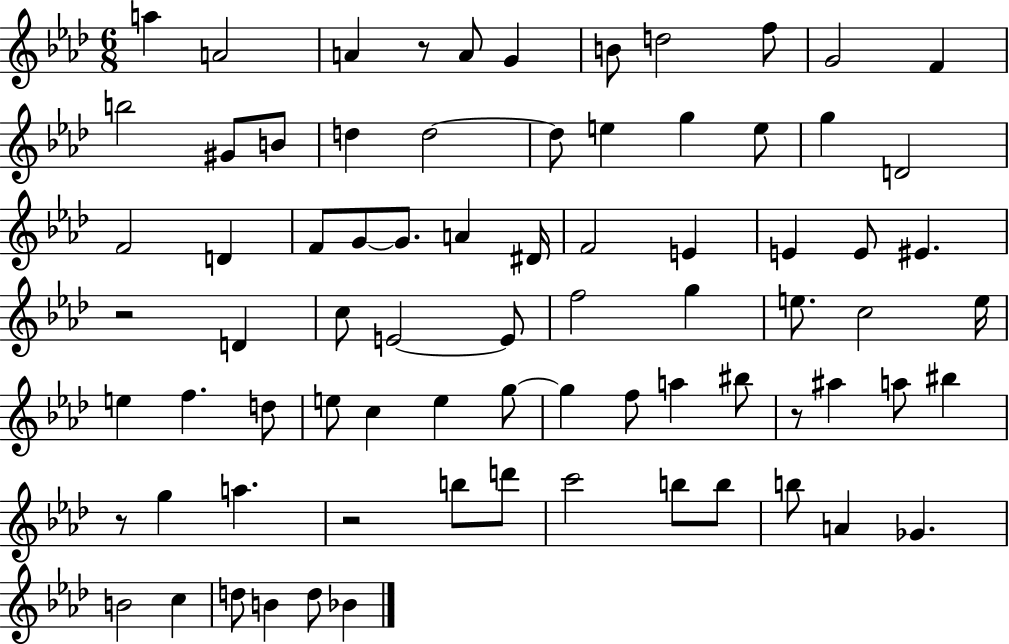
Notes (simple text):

A5/q A4/h A4/q R/e A4/e G4/q B4/e D5/h F5/e G4/h F4/q B5/h G#4/e B4/e D5/q D5/h D5/e E5/q G5/q E5/e G5/q D4/h F4/h D4/q F4/e G4/e G4/e. A4/q D#4/s F4/h E4/q E4/q E4/e E#4/q. R/h D4/q C5/e E4/h E4/e F5/h G5/q E5/e. C5/h E5/s E5/q F5/q. D5/e E5/e C5/q E5/q G5/e G5/q F5/e A5/q B#5/e R/e A#5/q A5/e B#5/q R/e G5/q A5/q. R/h B5/e D6/e C6/h B5/e B5/e B5/e A4/q Gb4/q. B4/h C5/q D5/e B4/q D5/e Bb4/q